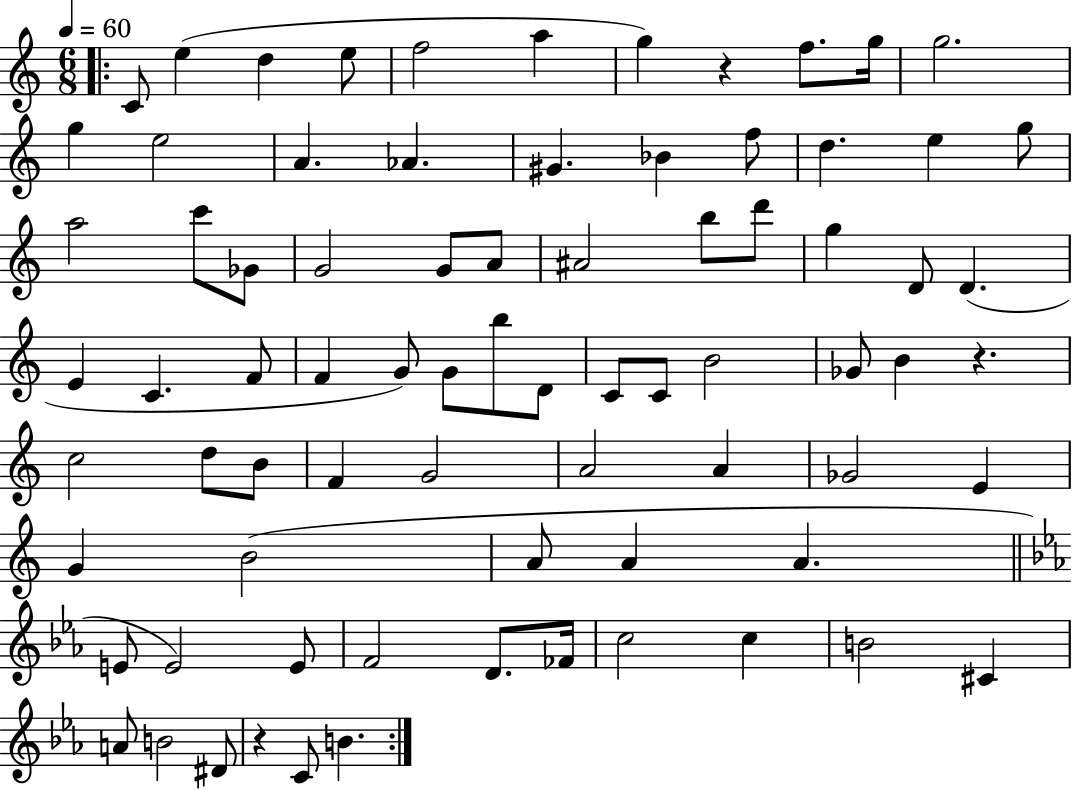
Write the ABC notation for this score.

X:1
T:
M:6/8
L:1/8
Q:1/4=60
K:C
|: C (e2 d2 e | f4 a2 | g2) z2 f3/2 g/2 | g6 |
g2 e4 | A3 _A3 | ^G3 _B2 f | d3 e2 g |
a4 c' _G | G4 G A | ^A4 b d' | g2 D (D3 |
E2 C3 F | F2 G) G b D | C C B4 | _G B2 z3 |
c4 d B | F2 G4 | A4 A2 | _G4 E2 |
G2 (B4 | A A2 A3 ||
K:Eb
=E =E4) =E | F4 D3/2 _F/2 | c4 c2 | =B4 ^C2 |
=A =B4 ^D | z2 C =B3 :|